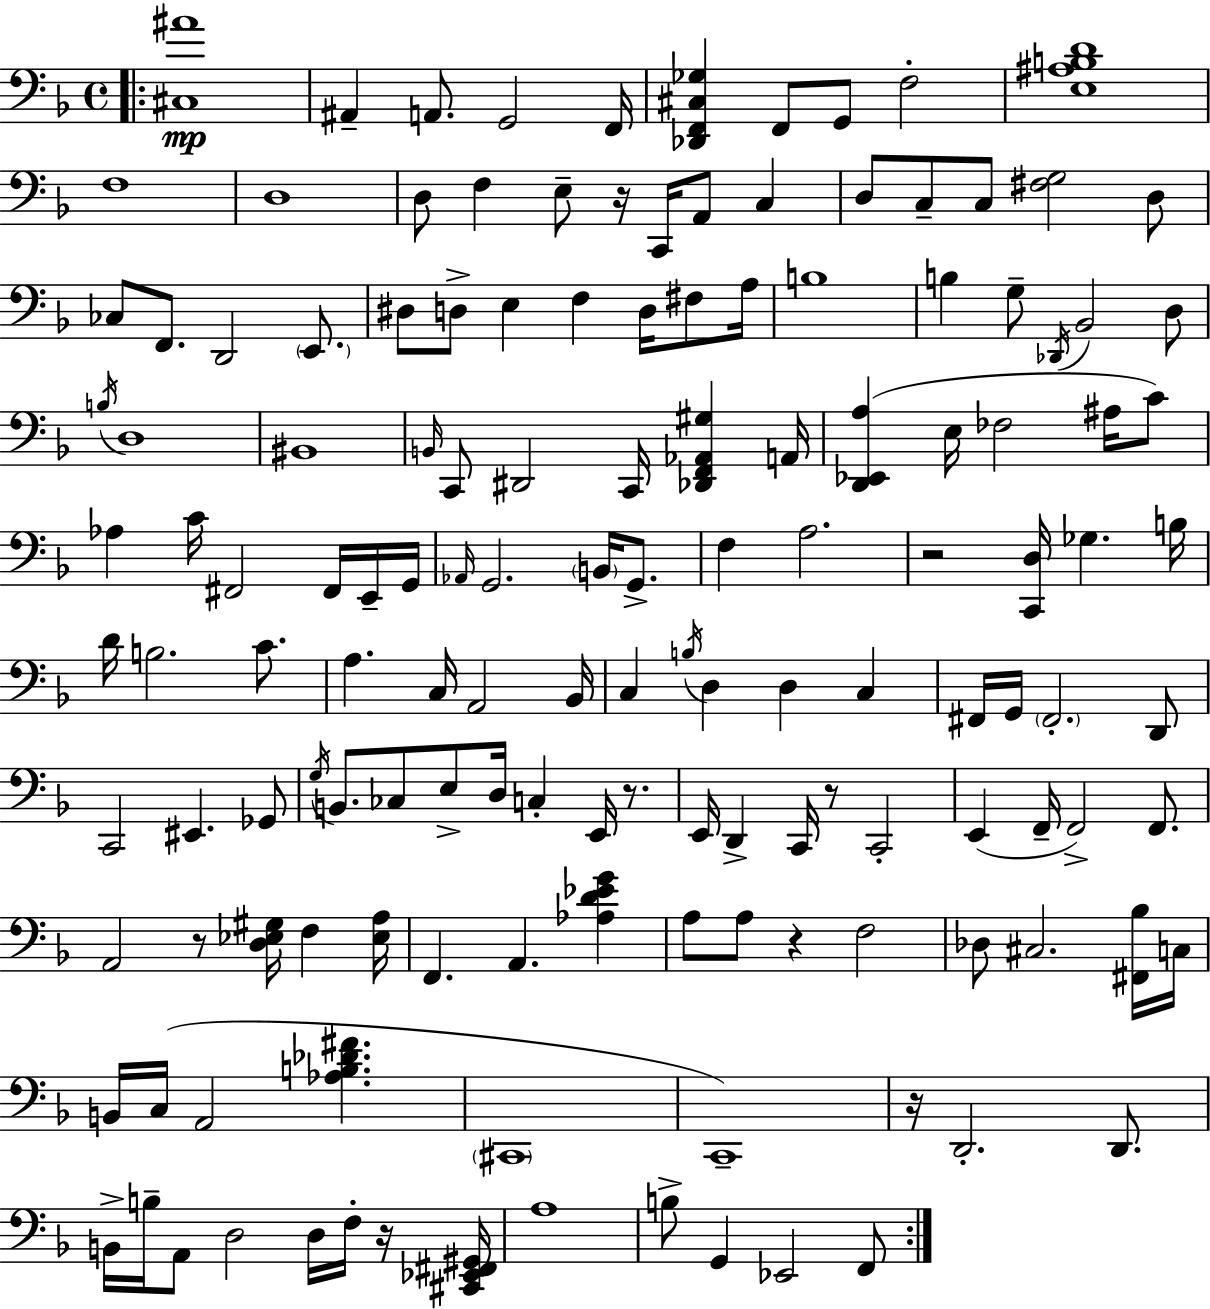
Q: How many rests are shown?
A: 8